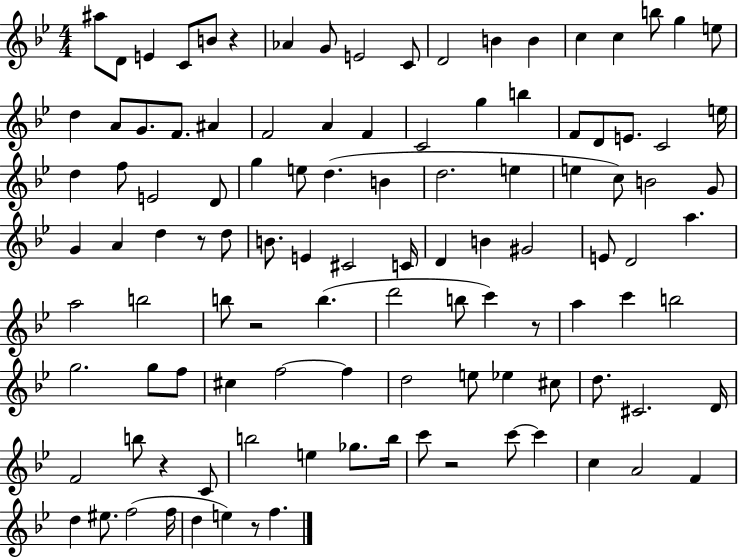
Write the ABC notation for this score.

X:1
T:
M:4/4
L:1/8
K:Bb
^a D =E2 C =B z2 | _A2 G =E4 C | D4 =B2 =B2 | c2 c2 =b g2 =e |
d2 A G3/2 F3/2 ^A2 | F4 A2 F2 | C4 g2 =b2 | F D =E3/2 C4 =e/2 |
d2 f =E4 D | g2 =e (d3 =B2 | d6 =e2 | =e2 c) =B4 G |
G2 A2 d2 z d | =B3/2 =E2 ^C4 =C/2 | D2 =B2 ^G4 | =E D4 a3 |
a4 =b4 | =b z4 (=b3 | d'4 =b c'2) z | a2 c'2 =b4 |
g6 g f | ^c2 f4- f2 | d4 =e _e2 ^c | d3/2 ^C6 D/2 |
F4 =b z2 C | =b4 =e2 _g3/2 =b/2 | c' z4 c'- c'2 | c2 A4 F2 |
d2 ^e3/2 (f4 f/2 | d2 =e2) z f3 |]